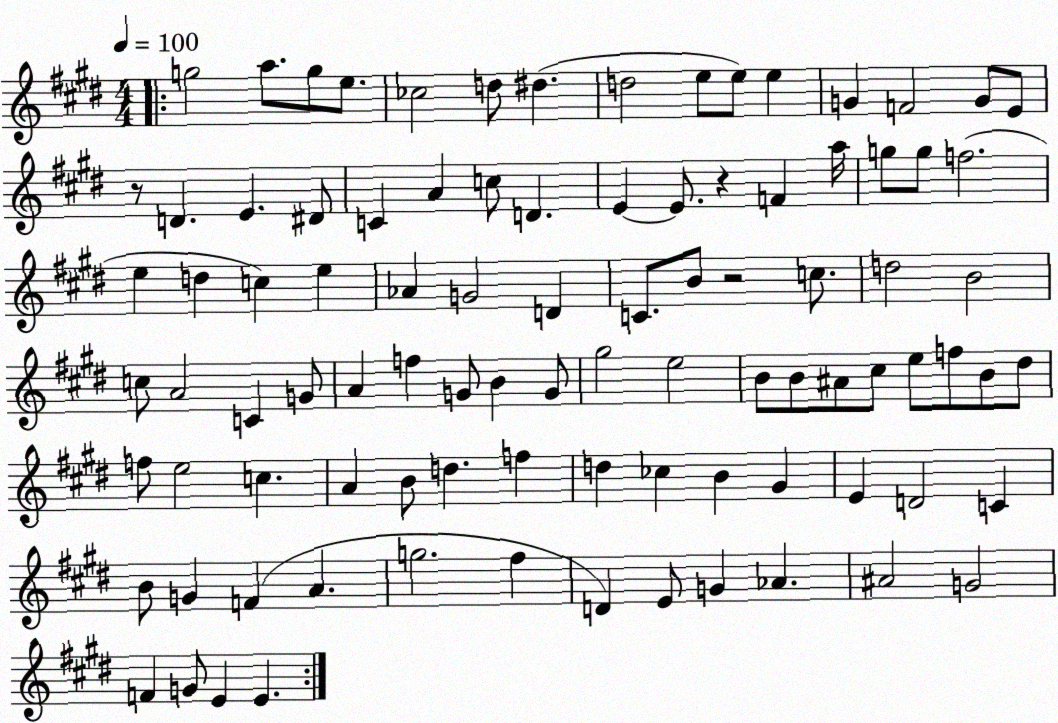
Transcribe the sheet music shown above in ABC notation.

X:1
T:
M:4/4
L:1/8
Q:1/4=100
K:E
|: =g4 a3/2 =g e3/2 | _c4 =d (^d3 | =d4 e e) e2 | =G2 =F4 =G E |
z =D3 E3 ^D | =C2 A2 =c =D3 | E2- E3/2 z2 =F2 a/2 | =g =g (=f6 |
e2 =d2 =c2) e2 | _A2 =G4 =D2 | =C3/2 B z4 =c3/2 | =d4 B4 |
=c A4 =C2 =G | A2 =f2 =G B2 =G | g4 e4 | B B ^A c e =f B d |
=f e4 =c3 | A2 B =d3 =f2 | =d2 _c2 B2 G2 | E2 =D4 =C2 |
B =G2 (=F2 A3 | =g6 f2 | =D2) E =G2 _A3 | ^A4 =G4 |
=F2 =G E2 E3 :|